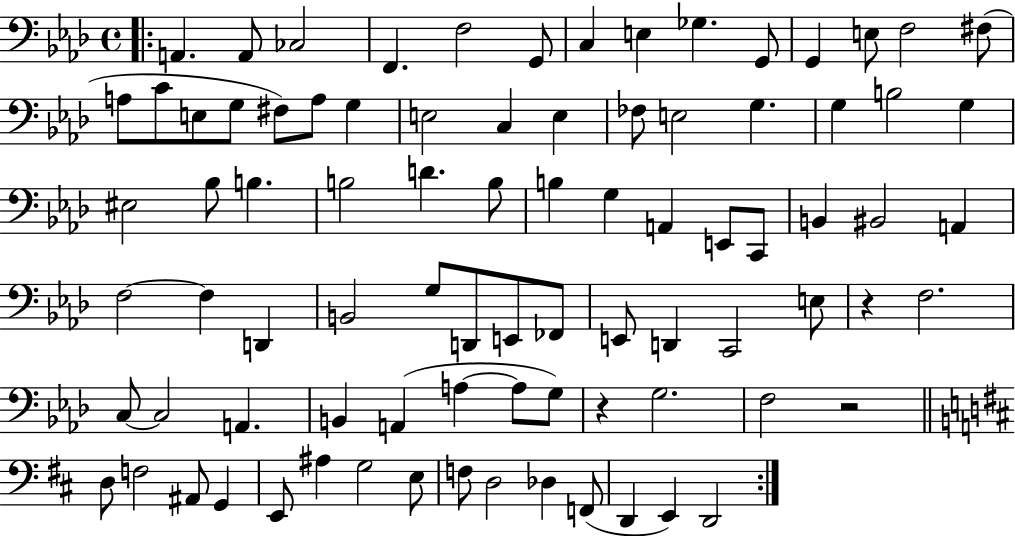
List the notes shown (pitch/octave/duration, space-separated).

A2/q. A2/e Cb3/h F2/q. F3/h G2/e C3/q E3/q Gb3/q. G2/e G2/q E3/e F3/h F#3/e A3/e C4/e E3/e G3/e F#3/e A3/e G3/q E3/h C3/q E3/q Fb3/e E3/h G3/q. G3/q B3/h G3/q E#3/h Bb3/e B3/q. B3/h D4/q. B3/e B3/q G3/q A2/q E2/e C2/e B2/q B#2/h A2/q F3/h F3/q D2/q B2/h G3/e D2/e E2/e Fb2/e E2/e D2/q C2/h E3/e R/q F3/h. C3/e C3/h A2/q. B2/q A2/q A3/q A3/e G3/e R/q G3/h. F3/h R/h D3/e F3/h A#2/e G2/q E2/e A#3/q G3/h E3/e F3/e D3/h Db3/q F2/e D2/q E2/q D2/h